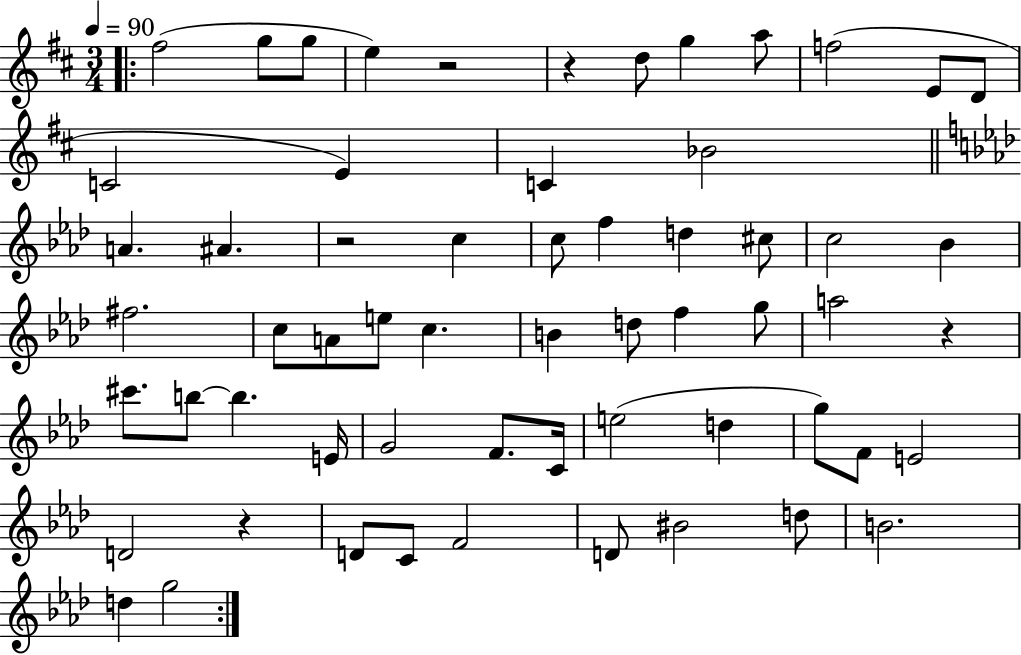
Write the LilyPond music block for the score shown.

{
  \clef treble
  \numericTimeSignature
  \time 3/4
  \key d \major
  \tempo 4 = 90
  \repeat volta 2 { \bar ".|:" fis''2( g''8 g''8 | e''4) r2 | r4 d''8 g''4 a''8 | f''2( e'8 d'8 | \break c'2 e'4) | c'4 bes'2 | \bar "||" \break \key f \minor a'4. ais'4. | r2 c''4 | c''8 f''4 d''4 cis''8 | c''2 bes'4 | \break fis''2. | c''8 a'8 e''8 c''4. | b'4 d''8 f''4 g''8 | a''2 r4 | \break cis'''8. b''8~ b''4. e'16 | g'2 f'8. c'16 | e''2( d''4 | g''8) f'8 e'2 | \break d'2 r4 | d'8 c'8 f'2 | d'8 bis'2 d''8 | b'2. | \break d''4 g''2 | }
}